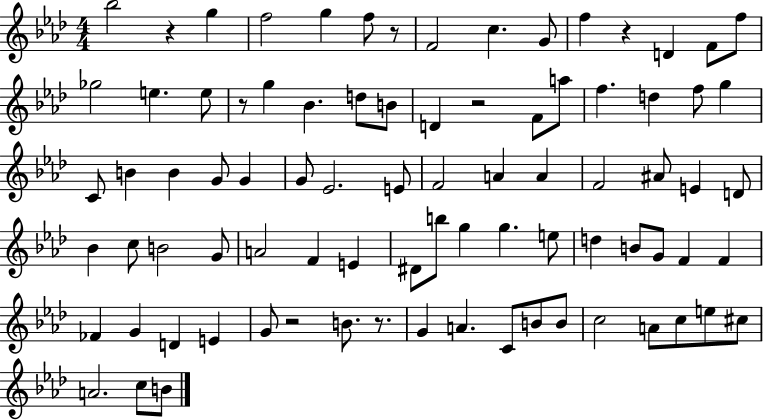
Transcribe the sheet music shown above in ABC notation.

X:1
T:
M:4/4
L:1/8
K:Ab
b4 z2 g2 | f4 g2 f z | F4 c3 G | f2 z2 =D2 F f |
_g4 =e3 =e | z g2 B3 =d =B | =D2 z4 F =a | f3 =d2 f g2 |
C =B2 =B2 G G2 | G E6 =E | F4 =A2 =A2 | F4 ^A =E2 =D |
B2 c =B4 G | =A4 F2 =E2 | ^D =b g2 g3 =e | =d2 =B G F2 F2 |
_F2 G2 =D2 =E2 | G z4 =B3/2 z3/2 | G2 =A3 C =B =B | c4 =A c =e ^c |
=A6 c =B |]